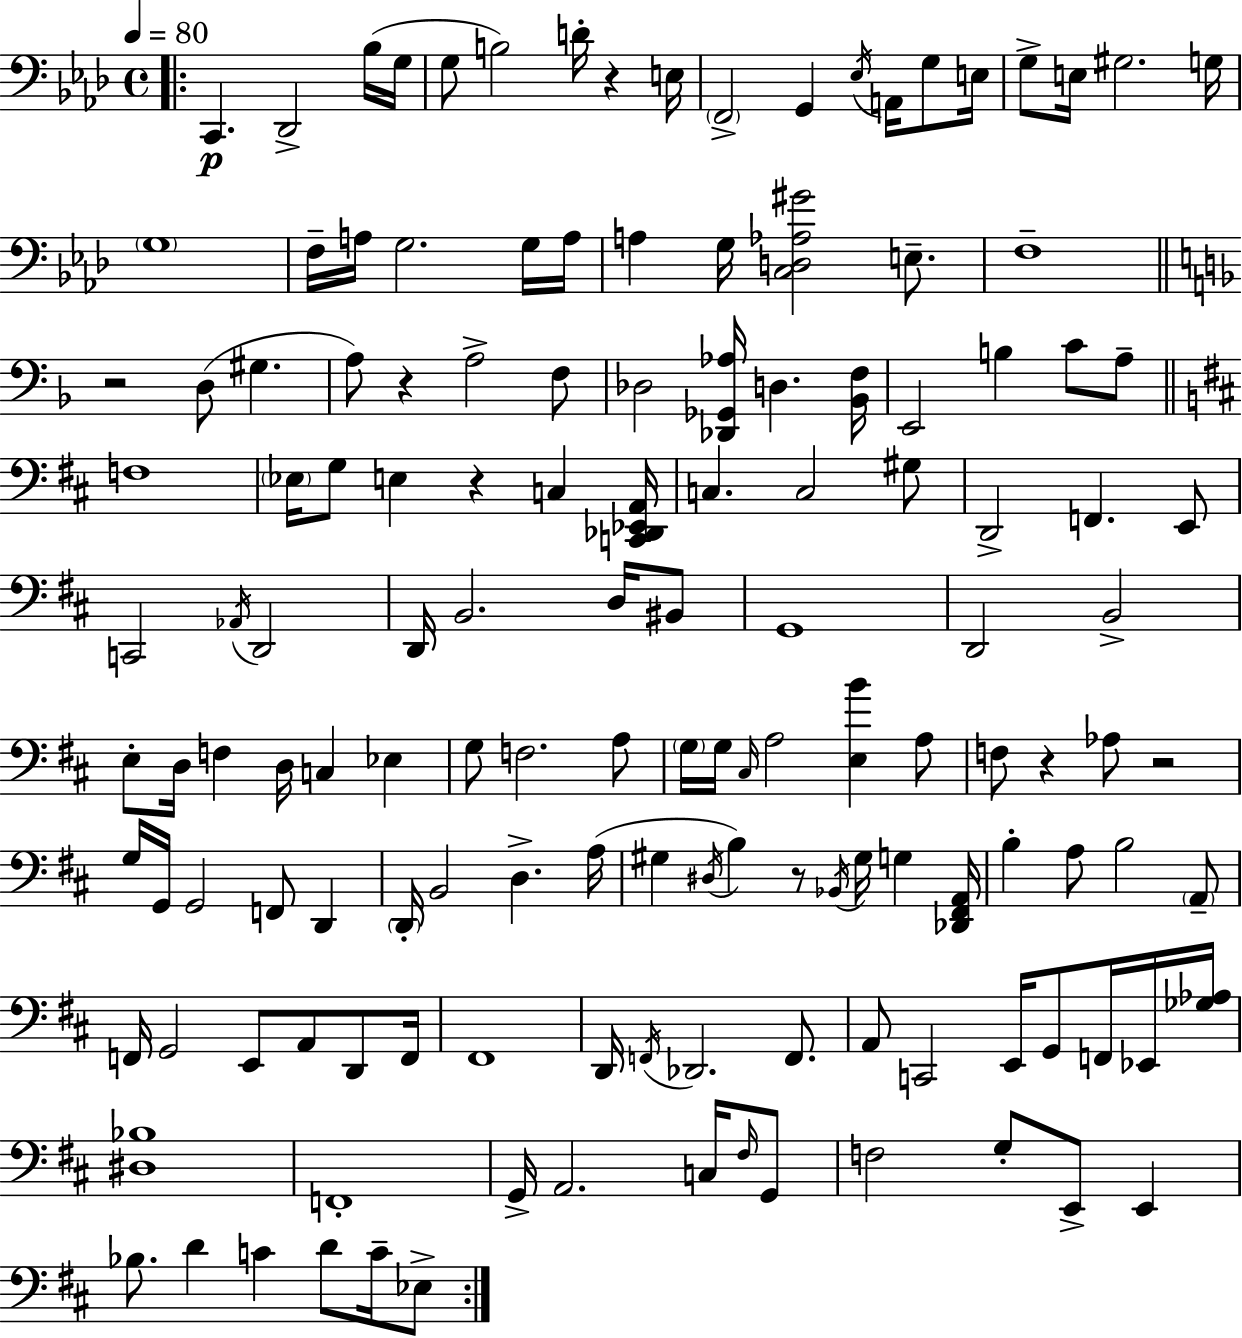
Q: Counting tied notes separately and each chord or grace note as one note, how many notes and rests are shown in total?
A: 143